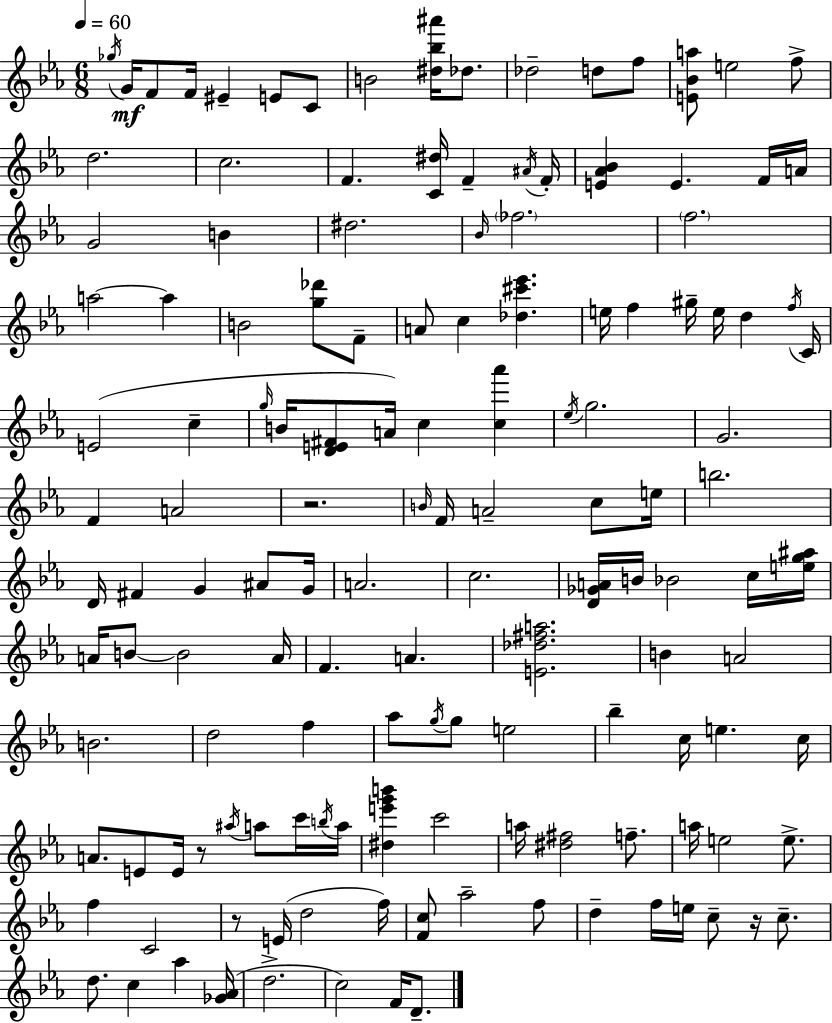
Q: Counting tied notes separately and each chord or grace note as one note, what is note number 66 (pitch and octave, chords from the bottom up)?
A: E5